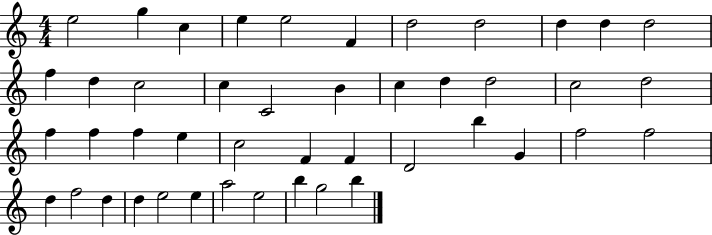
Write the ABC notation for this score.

X:1
T:
M:4/4
L:1/8
K:C
e4 g2 c2 | e2 e4 F2 | d4 d4 | d2 d2 d4 |
f2 d2 c4 | c2 C4 B2 | c2 d2 d4 | c4 d4 |
f2 f2 f2 e2 | c4 F2 F2 | D4 b2 G2 | f4 f4 |
d2 f4 d2 | d2 e4 e2 | a4 e4 | b2 g4 b2 |]